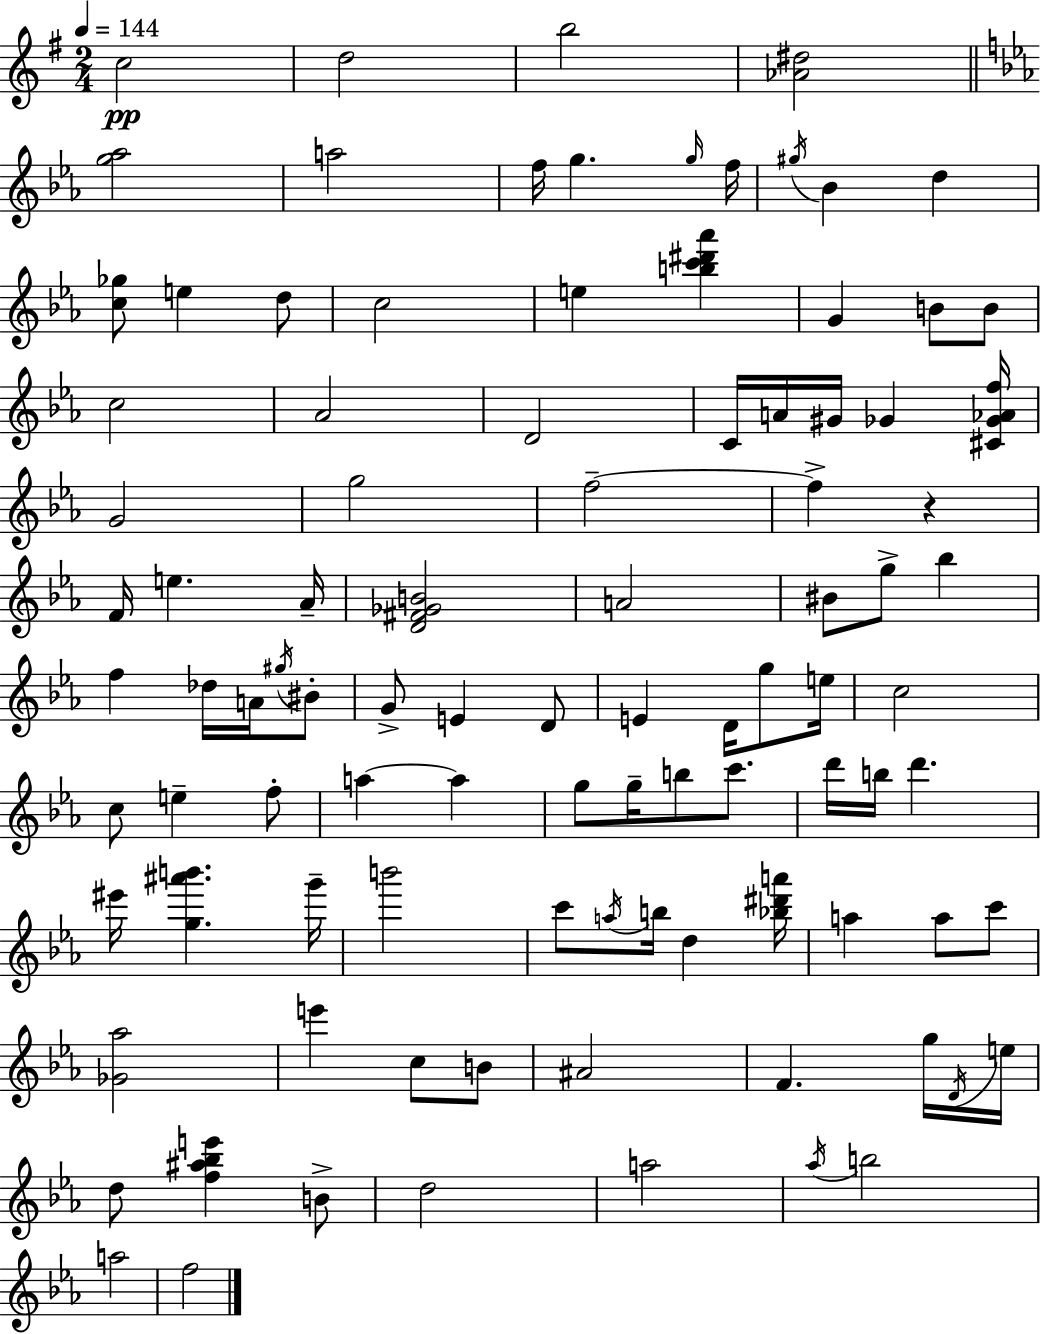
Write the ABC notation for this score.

X:1
T:
M:2/4
L:1/8
Q:1/4=144
K:G
!pp!c4 | d4 | b4 | [_A^d]4 ||
K:Cm
[ga]4 | =a4 | f/2 g3 {g/2} f/2 | {/^g/2} B2 d2 |
[c_g] =e2 d | c4 | =e2 [=bc'^d'a']2 | G2 =B =B |
c4 | A4 | D4 | C/2 =A/2 ^G/2 _G2 [^C_G_Af]/2 |
G4 | g4 | !tenuto!f4- | !accent!f2 z2 |
F/2 =e3 !tenuto!A/2 | [D^F_G=B]4 | =A4 | ^B !accent!g _b2 |
f2 _d/2 =A/2 {/^g/2} .^B | !accent!G =E2 D | =E2 D/2 g =e/2 | c4 |
c !tenuto!=e2 .f | =a2- =a2 | g !tenuto!g/2 =b c'3/2 | d'/2 =b/2 d'3 |
^e'/2 [g^a'=b']3 !tenuto!g'/2 | =b'4 | c' {/=a/2} =b/2 d2 [_b^d'=a']/2 | =a2 =a c' |
[_Ga]4 | =e'2 c =B | ^A4 | F3 g/2 {/D/2} =e/2 |
d [f^ab=e']2 !accent!=B | d4 | =a4 | {/a/2} =b4 |
=a4 | f4 |]